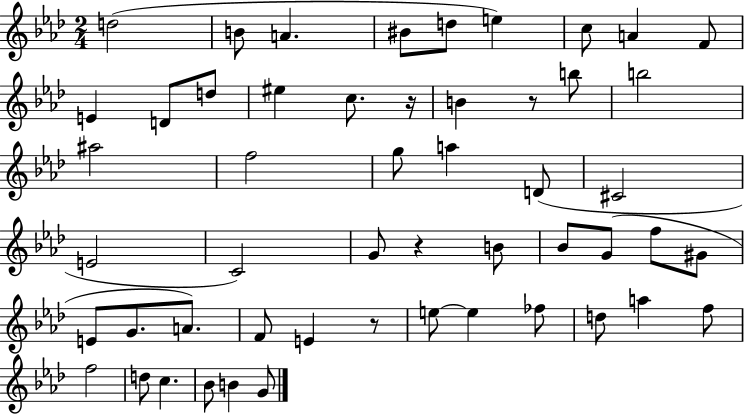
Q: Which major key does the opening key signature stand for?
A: Ab major